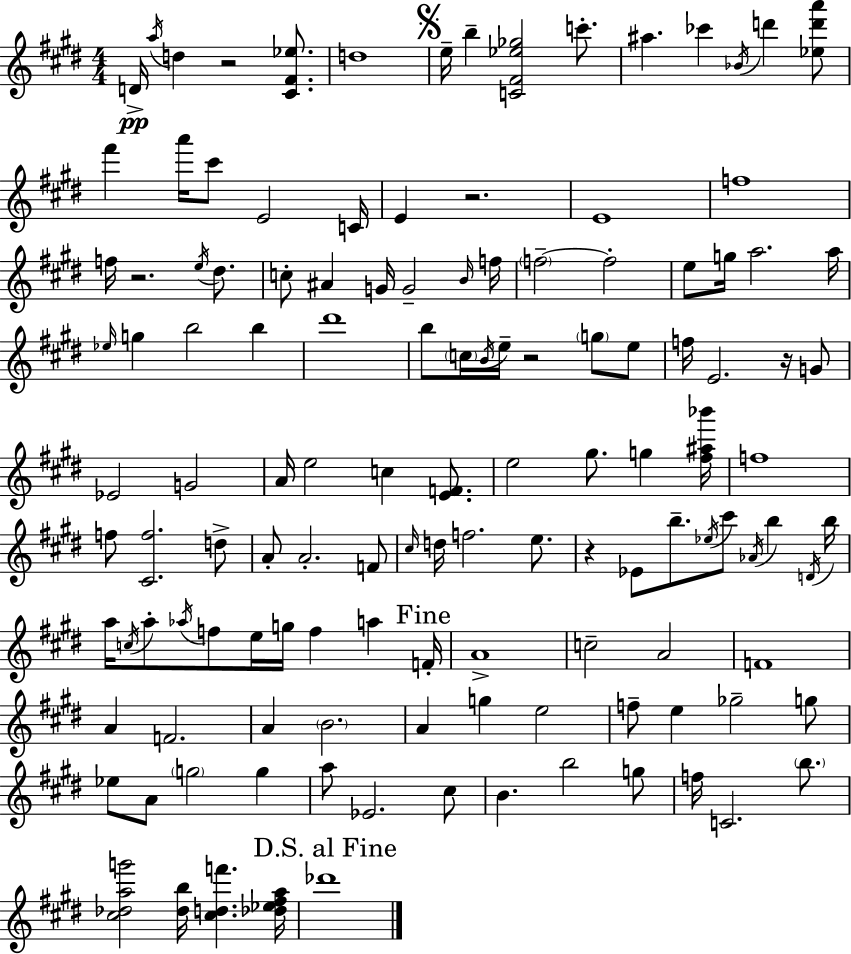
X:1
T:
M:4/4
L:1/8
K:E
!pp!!accent!=D/2 {/a/2} =d2 z4 [CF_e]3/2 | =d8 !segno!| !tenuto!e/2 !tenuto!b2 [=CF_e_g]4 .=c'3/2 | ^a3 _c'2 {/_B/2} =d'2 [_e=d'=a'] |
f'2 a'/2 c' E4 =C/2 | E2 z6 | E8 | =f8 |
=f/2 z6 {/e/2} d3/2 | .=c ^A2 =G/2 !tenuto!=G4 {B/2} =f/2 | !tenuto!=f4- .=f4 | e =g/2 a6 a/2 |
{_e/2} =g2 b4 b2 | d'8 | b =c/2 {/B/2} !tenuto!e/2 z4 =g e | =f/2 E6 z/2 =G |
_E4 =G4 | A/2 e4 =c2 [E=F]3/2 | e4 g3/2 =g2 [f^a_b']/2 | =f8 |
=f [C=f]6 !accent!=d | .A .A6 =F | {c/2} =d/2 =f6 e3/2 | z2 _E !tenuto!b3/2 {/_e/2} c' {/_A/2} b2 {/=D/2} b/2 |
a/2 {/=c/2} .a {/_a/2} =f e/2 =g/2 =f2 =a2 .=F/2 "^Fine"| !accent!A8 | !tenuto!=c4 A4 | =F8 |
A2 =F6 | A2 B6 | A2 =g2 e4 | !tenuto!=f e2 !tenuto!_g4 =g |
_e A =g4 =g2 | a _E6 c | B3 b4 =g | =f/2 =C6 b3/2 |
[c_da=g']4 [_db]/2 [c=d=f']3 [_d_e^fa]/2 | _d'8 "^D.S. al Fine"|]